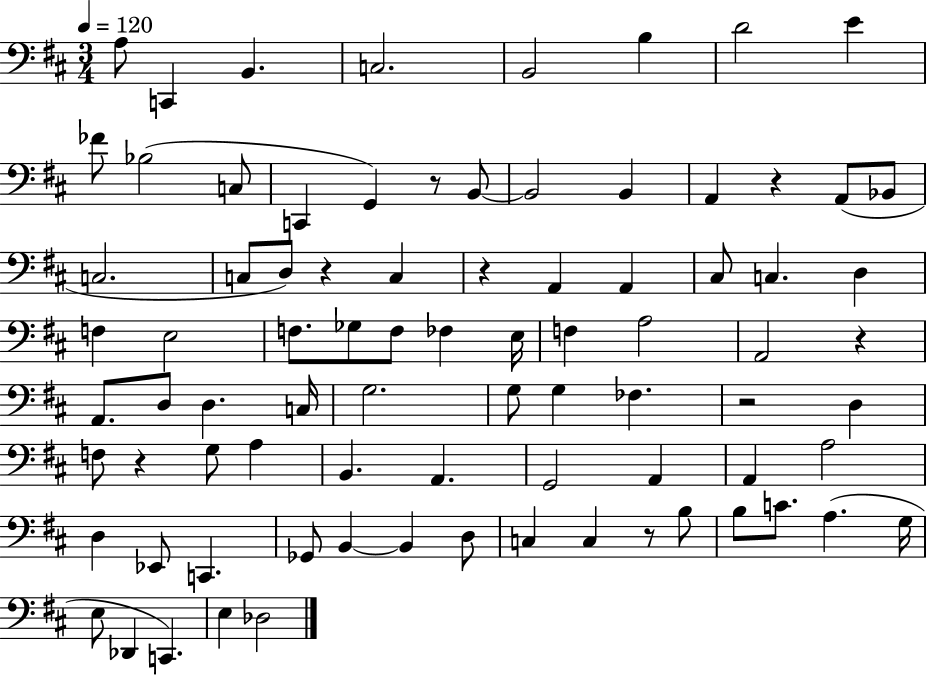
X:1
T:
M:3/4
L:1/8
Q:1/4=120
K:D clef=bass
A, =C,,2 B,,3 | =C,6 | B,,4 B,2 | D4 E2 |
_F (_B,4 =C, | =C,,2 G,,2) z B,,- | B,,4 B,,2 | A,,2 z2 (A,, _B,, |
=C,6 | =C, D,) z2 =C,2 | z2 A,,2 A,,2 | C, =C,3 D,2 |
=F,2 E,4 | =F,3/2 _G, =F, _F,2 E,/2 | =F,2 A,4 | A,,4 z2 |
A,,3/2 D, D,3 =C,/2 | G,6 | G, G,2 _F,3 | z4 D,2 |
=F, z2 G, A,2 | B,,3 A,,3 | G,,4 A,,2 | A,,2 A,4 |
D,2 _E,, =C,,3 | _G,, B,,2- B,,2 D, | =C,2 =C,2 z B, | B, =C3/2 (A,3 G,/2 |
E, _D,,2 =C,,3) | E,2 _D,4 |]